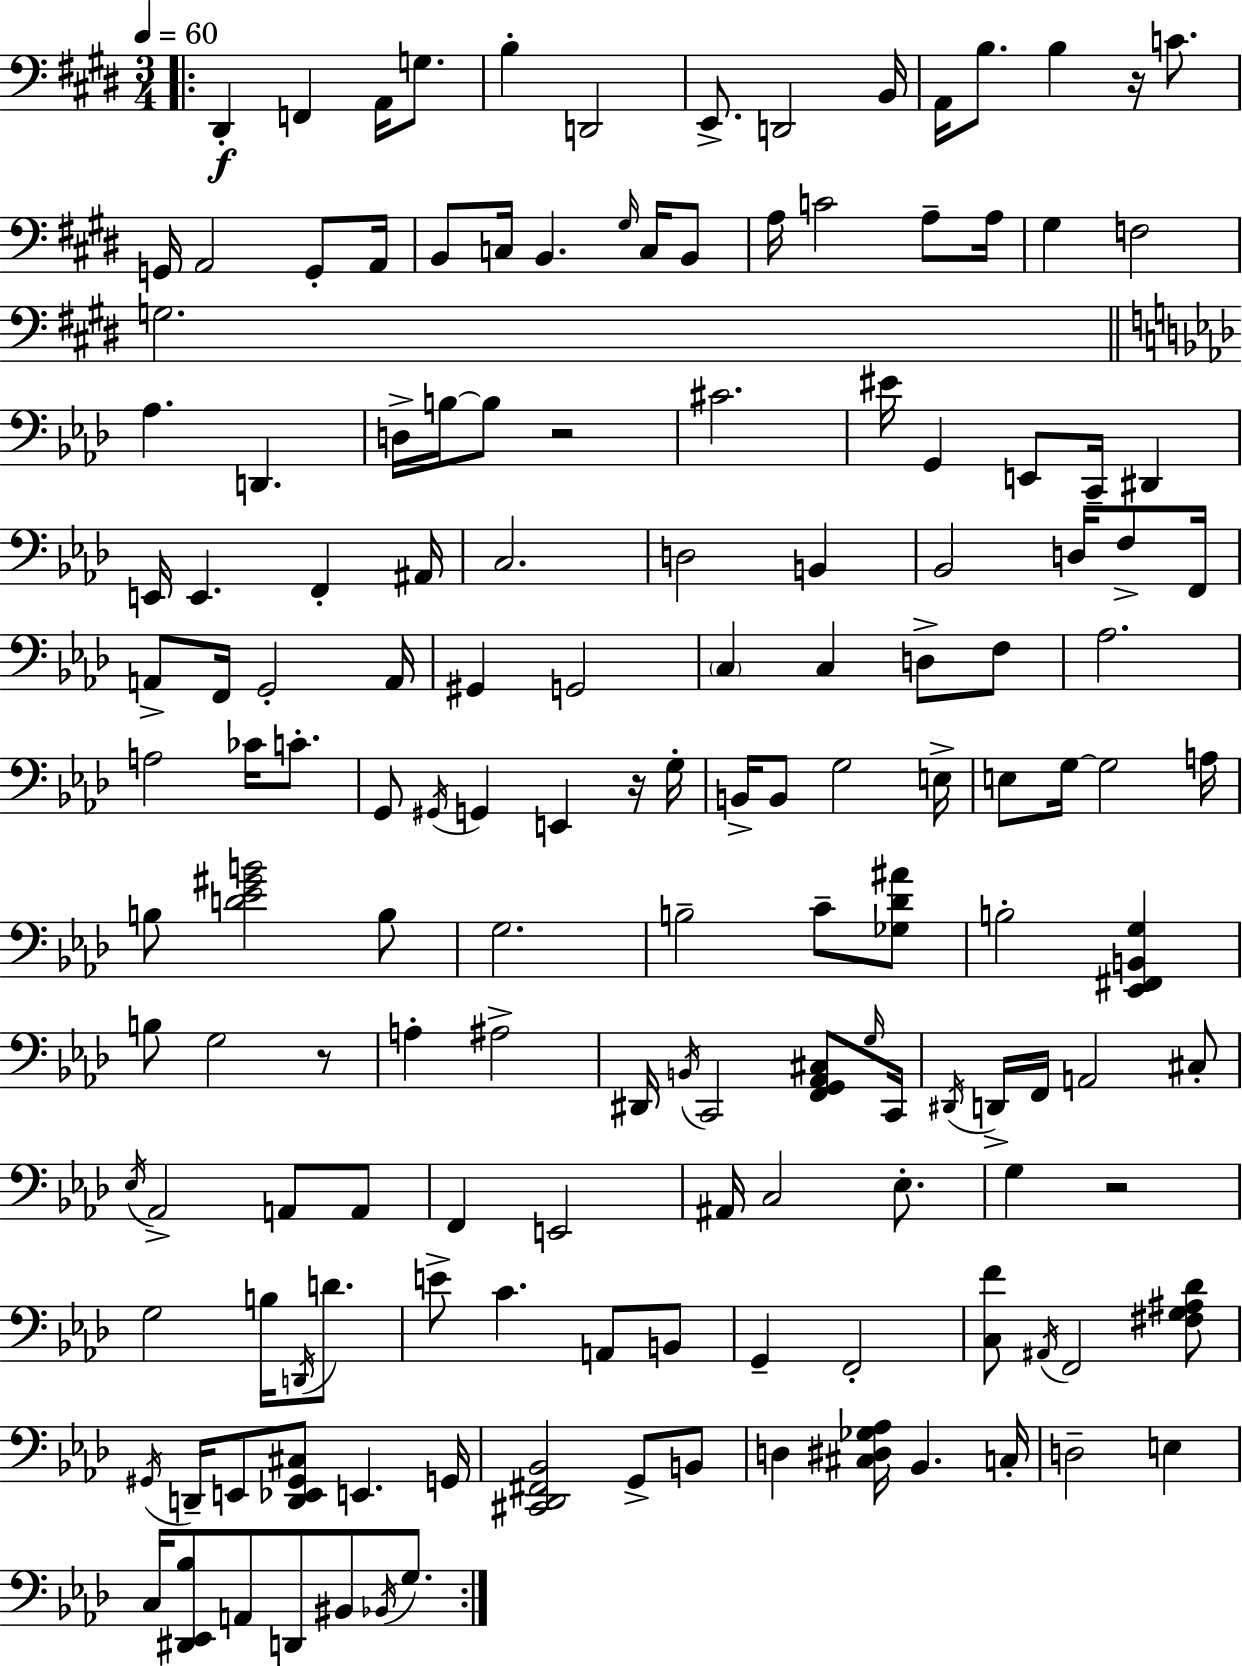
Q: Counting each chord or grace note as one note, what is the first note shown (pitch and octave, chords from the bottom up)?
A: D#2